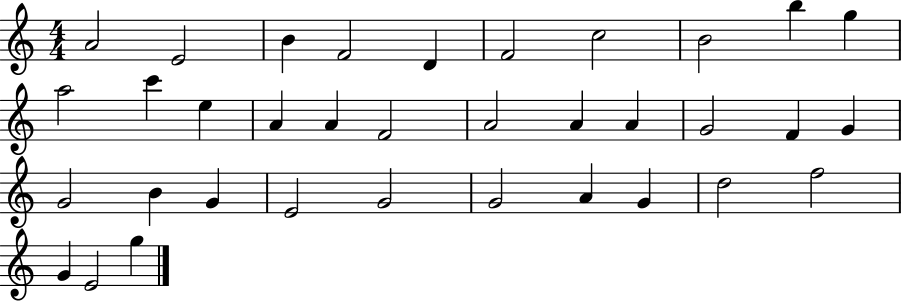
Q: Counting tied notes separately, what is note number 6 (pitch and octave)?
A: F4